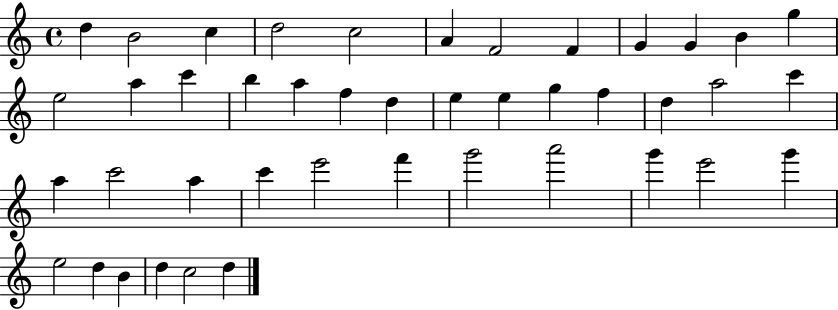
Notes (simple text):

D5/q B4/h C5/q D5/h C5/h A4/q F4/h F4/q G4/q G4/q B4/q G5/q E5/h A5/q C6/q B5/q A5/q F5/q D5/q E5/q E5/q G5/q F5/q D5/q A5/h C6/q A5/q C6/h A5/q C6/q E6/h F6/q G6/h A6/h G6/q E6/h G6/q E5/h D5/q B4/q D5/q C5/h D5/q